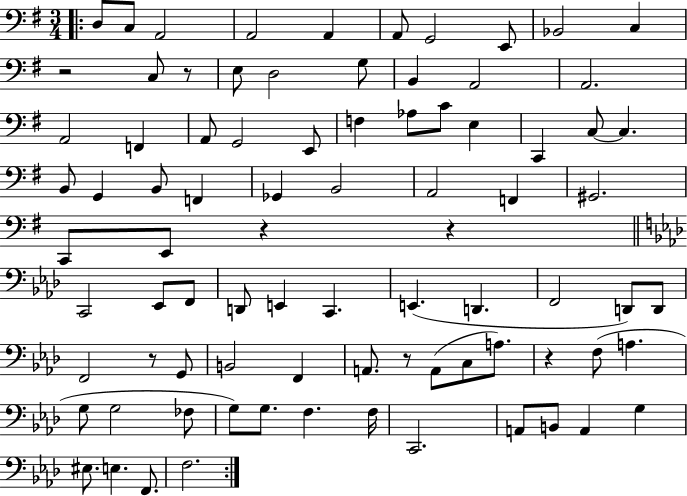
D3/e C3/e A2/h A2/h A2/q A2/e G2/h E2/e Bb2/h C3/q R/h C3/e R/e E3/e D3/h G3/e B2/q A2/h A2/h. A2/h F2/q A2/e G2/h E2/e F3/q Ab3/e C4/e E3/q C2/q C3/e C3/q. B2/e G2/q B2/e F2/q Gb2/q B2/h A2/h F2/q G#2/h. C2/e E2/e R/q R/q C2/h Eb2/e F2/e D2/e E2/q C2/q. E2/q. D2/q. F2/h D2/e D2/e F2/h R/e G2/e B2/h F2/q A2/e. R/e A2/e C3/e A3/e. R/q F3/e A3/q. G3/e G3/h Fb3/e G3/e G3/e. F3/q. F3/s C2/h. A2/e B2/e A2/q G3/q E#3/e. E3/q. F2/e. F3/h.